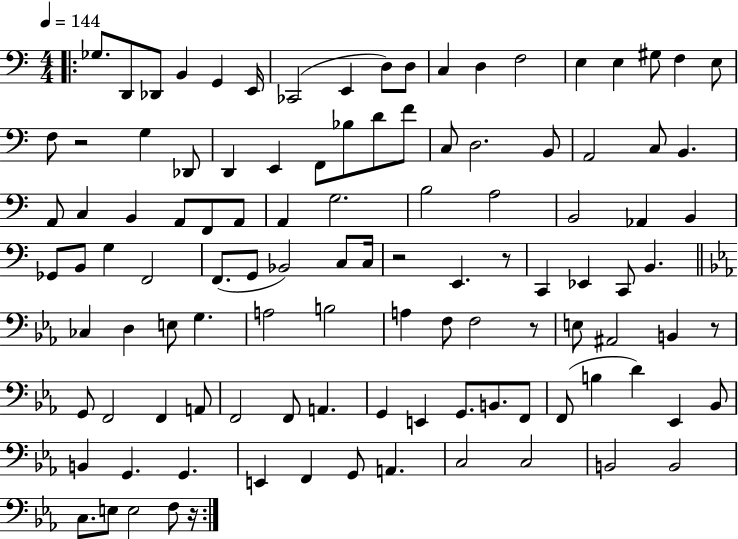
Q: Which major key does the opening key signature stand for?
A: C major